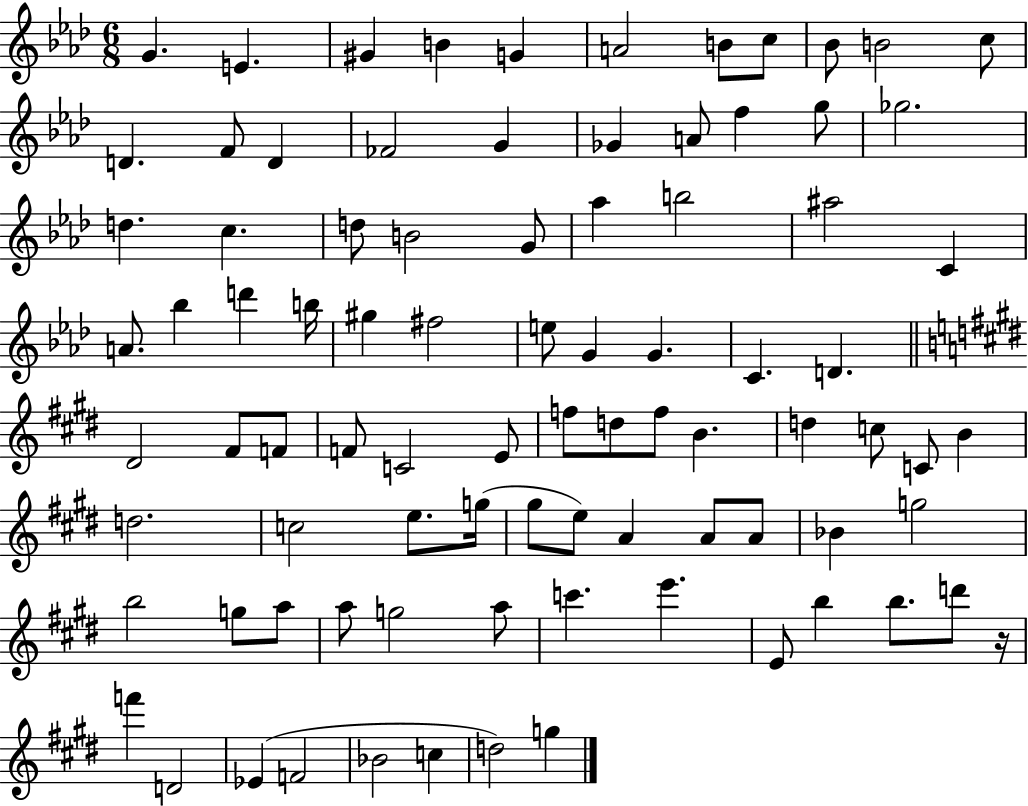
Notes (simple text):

G4/q. E4/q. G#4/q B4/q G4/q A4/h B4/e C5/e Bb4/e B4/h C5/e D4/q. F4/e D4/q Fb4/h G4/q Gb4/q A4/e F5/q G5/e Gb5/h. D5/q. C5/q. D5/e B4/h G4/e Ab5/q B5/h A#5/h C4/q A4/e. Bb5/q D6/q B5/s G#5/q F#5/h E5/e G4/q G4/q. C4/q. D4/q. D#4/h F#4/e F4/e F4/e C4/h E4/e F5/e D5/e F5/e B4/q. D5/q C5/e C4/e B4/q D5/h. C5/h E5/e. G5/s G#5/e E5/e A4/q A4/e A4/e Bb4/q G5/h B5/h G5/e A5/e A5/e G5/h A5/e C6/q. E6/q. E4/e B5/q B5/e. D6/e R/s F6/q D4/h Eb4/q F4/h Bb4/h C5/q D5/h G5/q